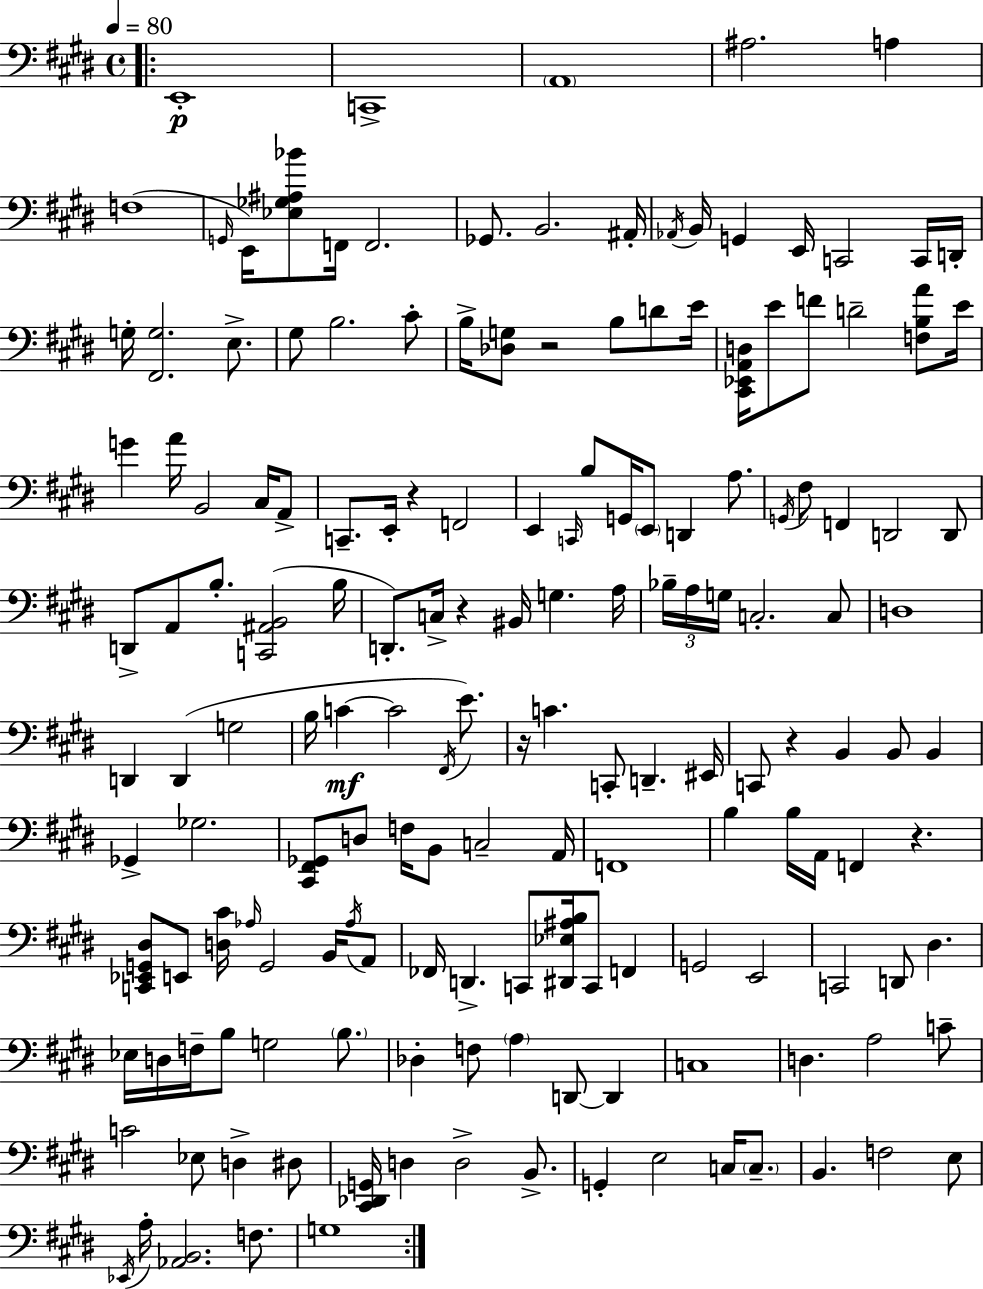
{
  \clef bass
  \time 4/4
  \defaultTimeSignature
  \key e \major
  \tempo 4 = 80
  \repeat volta 2 { \bar ".|:" e,1-.\p | c,1-> | \parenthesize a,1 | ais2. a4 | \break f1( | \grace { g,16 } e,16) <ees ges ais bes'>8 f,16 f,2. | ges,8. b,2. ais,16-. | \acciaccatura { aes,16 } b,16 g,4 e,16 c,2 c,16 d,16-. | \break g16-. <fis, g>2. e8.-> | gis8 b2. cis'8-. | b16-> <des g>8 r2 b8 d'8 e'16 | <cis, ees, a, d>16 e'8 f'8 d'2-- <f b a'>8 e'16 | \break g'4 a'16 b,2 cis16 a,8-> | c,8.-- e,16-. r4 f,2 | e,4 \grace { c,16 } b8 g,16 \parenthesize e,8 d,4 a8. | \acciaccatura { g,16 } fis8 f,4 d,2 d,8 | \break d,8-> a,8 b8.-. <c, ais, b,>2( b16 | d,8.-.) c16-> r4 bis,16 g4. a16 | \tuplet 3/2 { bes16-- a16 g16 } c2.-. c8 | d1 | \break d,4 d,4( g2 | b16 c'4~\mf c'2 \acciaccatura { fis,16 }) e'8. | r16 c'4. c,8-. d,4.-- eis,16 | c,8 r4 b,4 b,8 b,4 | \break ges,4-> ges2. | <cis, fis, ges,>8 d8 f16 b,8 c2-- a,16 | f,1 | b4 b16 a,16 f,4 r4. | \break <c, ees, g, dis>8 e,8 <d cis'>16 \grace { aes16 } g,2 b,16 \acciaccatura { aes16 } a,8 | fes,16 d,4.-> c,8 <dis, ees ais b>16 c,8 f,4 | g,2 e,2 | c,2 d,8 dis4. | \break ees16 d16 f16-- b8 g2 \parenthesize b8. | des4-. f8 \parenthesize a4 d,8~ d,4 | c1 | d4. a2 c'8-- | \break c'2 ees8 d4-> dis8 | <cis, des, g,>16 d4 d2-> b,8.-> | g,4-. e2 c16 \parenthesize c8.-- | b,4. f2 e8 | \break \acciaccatura { ees,16 } a16-. <aes, b,>2. f8. | g1 | }
}